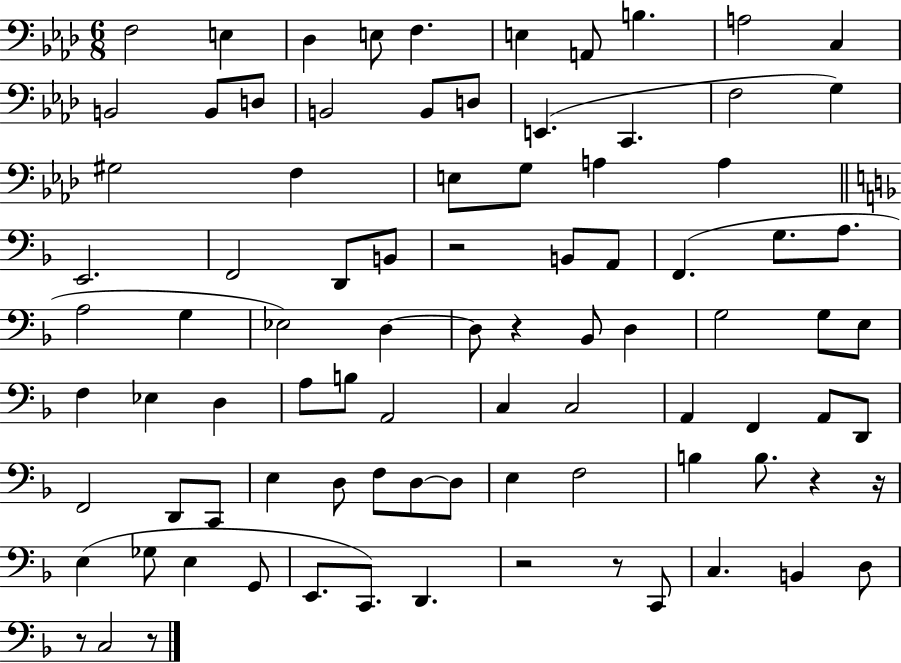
{
  \clef bass
  \numericTimeSignature
  \time 6/8
  \key aes \major
  f2 e4 | des4 e8 f4. | e4 a,8 b4. | a2 c4 | \break b,2 b,8 d8 | b,2 b,8 d8 | e,4.( c,4. | f2 g4) | \break gis2 f4 | e8 g8 a4 a4 | \bar "||" \break \key f \major e,2. | f,2 d,8 b,8 | r2 b,8 a,8 | f,4.( g8. a8. | \break a2 g4 | ees2) d4~ | d8 r4 bes,8 d4 | g2 g8 e8 | \break f4 ees4 d4 | a8 b8 a,2 | c4 c2 | a,4 f,4 a,8 d,8 | \break f,2 d,8 c,8 | e4 d8 f8 d8~ d8 | e4 f2 | b4 b8. r4 r16 | \break e4( ges8 e4 g,8 | e,8. c,8.) d,4. | r2 r8 c,8 | c4. b,4 d8 | \break r8 c2 r8 | \bar "|."
}